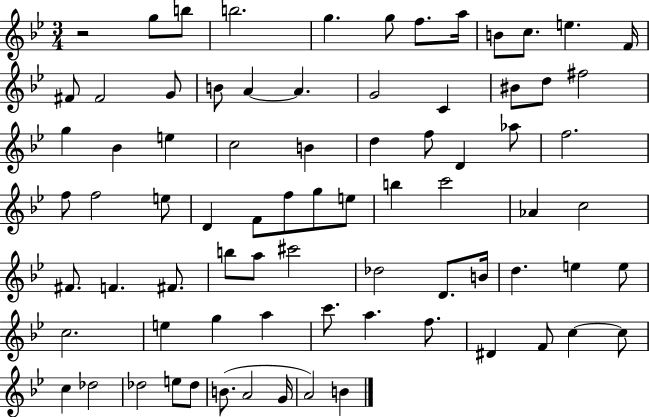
X:1
T:
M:3/4
L:1/8
K:Bb
z4 g =b | =b6 | g3 g f3/2 a/2 | =B c3/2 =e3 F/2 |
^F ^F4 G | =B A2- A3 | G4 C2 | ^B d ^f4 |
g2 B2 =e2 | c4 =B2 | d2 f D2 _a | f6 |
f f4 =e | D2 F f g =e | =b2 c'4 | _A2 c4 |
^F3/2 =F3 ^F3/2 | =b a ^c'4 | _d4 =D3/2 =B/2 | d3 =e2 =e |
c6 | =e2 g2 a2 | c'3/2 a3 f3/2 | ^D2 F c2- c |
c2 _d4 | _d4 =e _d | (=B3/2 A4 G/2 | A4) =B2 |]